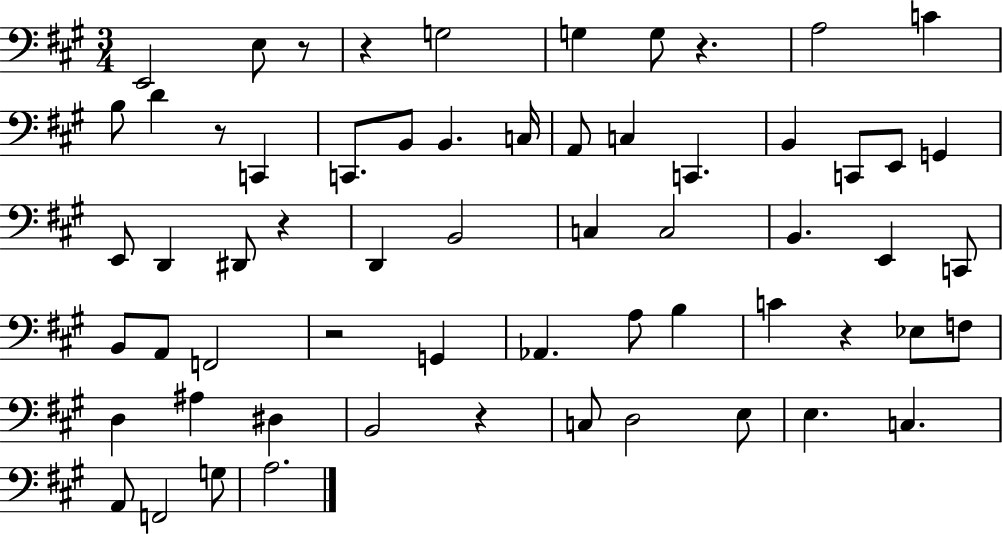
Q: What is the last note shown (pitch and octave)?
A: A3